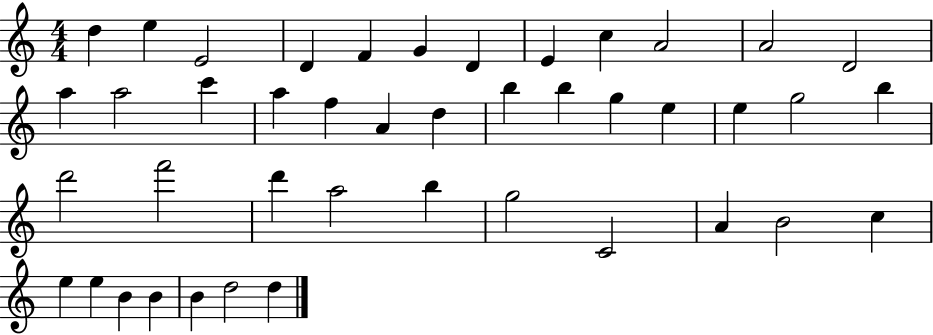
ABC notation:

X:1
T:
M:4/4
L:1/8
K:C
d2 e2 E4 | D2 F2 G2 D2 | E2 c2 A4 | A4 D4 |
a2 a4 c'2 | a2 f2 A2 d2 | b2 b2 g2 e2 | e2 g4 b2 |
d'4 f'4 | d'2 a4 b2 | g4 C4 | A2 B4 c2 |
e2 e2 B2 B2 | B2 d4 d2 |]